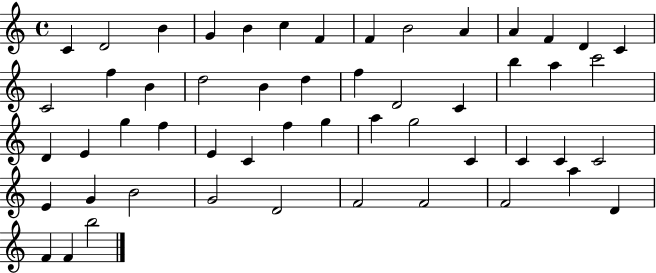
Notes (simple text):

C4/q D4/h B4/q G4/q B4/q C5/q F4/q F4/q B4/h A4/q A4/q F4/q D4/q C4/q C4/h F5/q B4/q D5/h B4/q D5/q F5/q D4/h C4/q B5/q A5/q C6/h D4/q E4/q G5/q F5/q E4/q C4/q F5/q G5/q A5/q G5/h C4/q C4/q C4/q C4/h E4/q G4/q B4/h G4/h D4/h F4/h F4/h F4/h A5/q D4/q F4/q F4/q B5/h